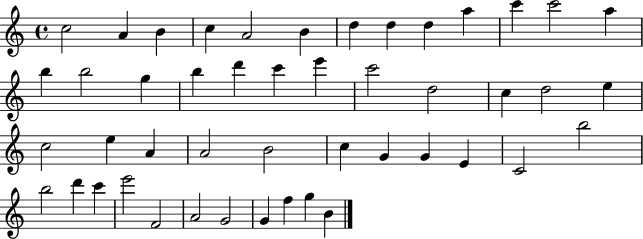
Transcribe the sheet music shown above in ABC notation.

X:1
T:
M:C
L:1/8
K:C
c4 A2 B2 | c2 A4 B2 | d2 d2 d2 a2 | c'2 c'4 a2 |
b2 b4 g2 | b2 d'2 c'2 e'2 | c'4 d4 | c2 d4 e2 |
c4 e2 A2 | A4 B4 | c2 G2 G2 E2 | C4 b4 |
b4 d'2 c'2 | e'4 F4 | A4 G4 | G2 f2 g2 B2 |]